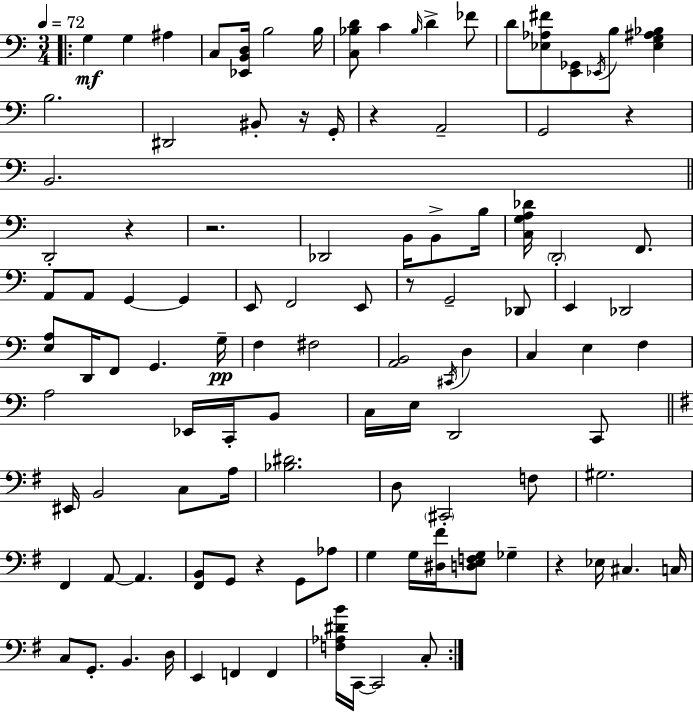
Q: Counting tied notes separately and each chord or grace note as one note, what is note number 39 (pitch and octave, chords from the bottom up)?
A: F2